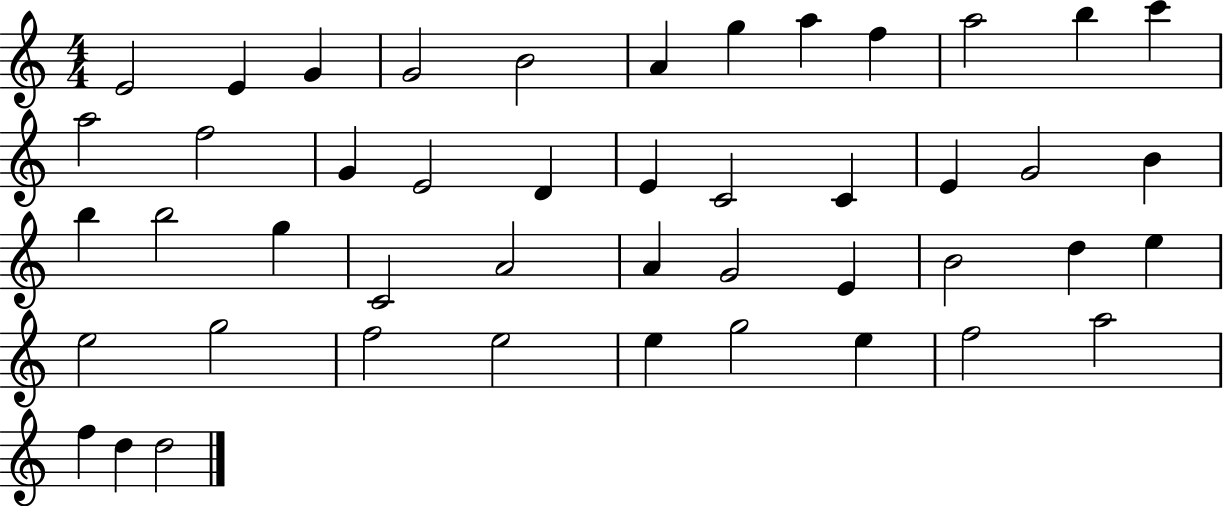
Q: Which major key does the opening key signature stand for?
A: C major